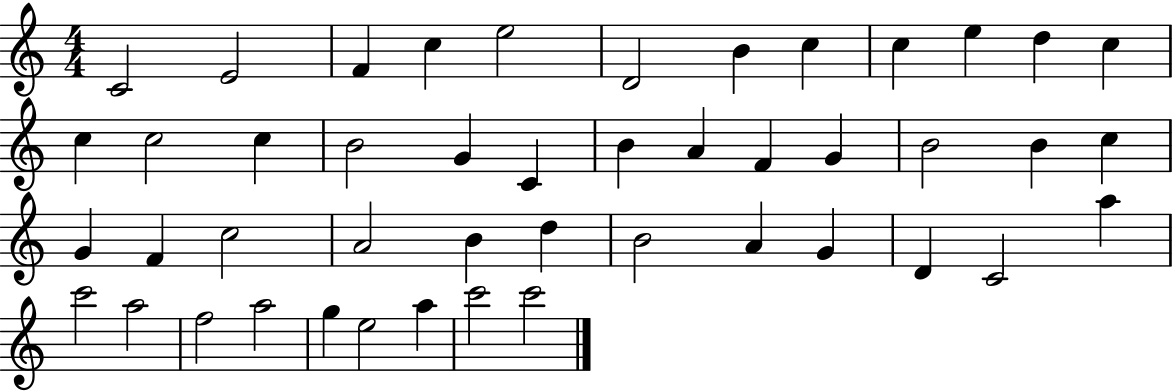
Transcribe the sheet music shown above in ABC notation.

X:1
T:
M:4/4
L:1/8
K:C
C4 E4 | F2 c2 e4 | D4 B2 c2 | c2 e2 d2 c2 |
c2 c4 c2 | B4 G2 C2 | B2 A2 F2 G2 | B4 B2 c2 |
G2 F2 c4 | A4 B2 d2 | B4 A2 G2 | D2 C4 a2 |
c'4 a4 | f4 a4 | g2 e4 a2 | c'4 c'4 |]